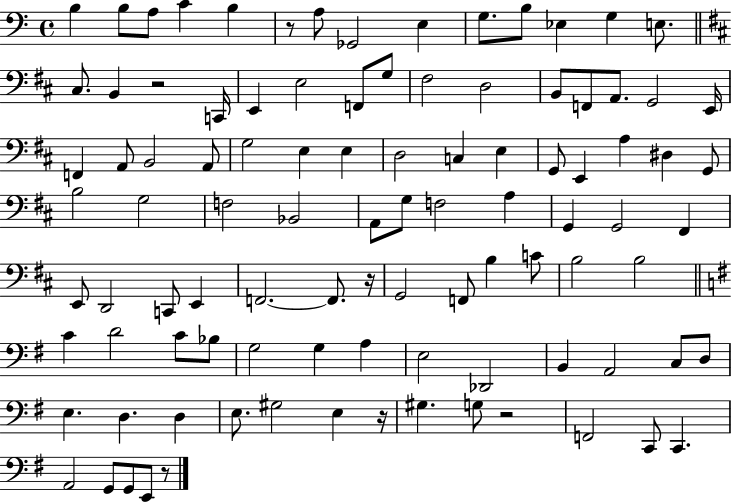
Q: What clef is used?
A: bass